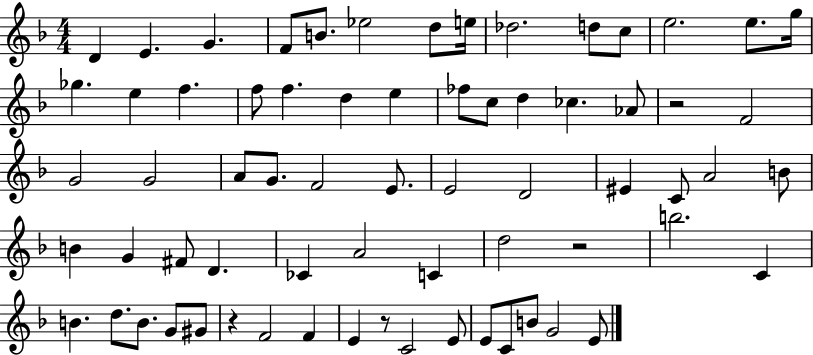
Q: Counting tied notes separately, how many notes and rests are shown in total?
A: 68